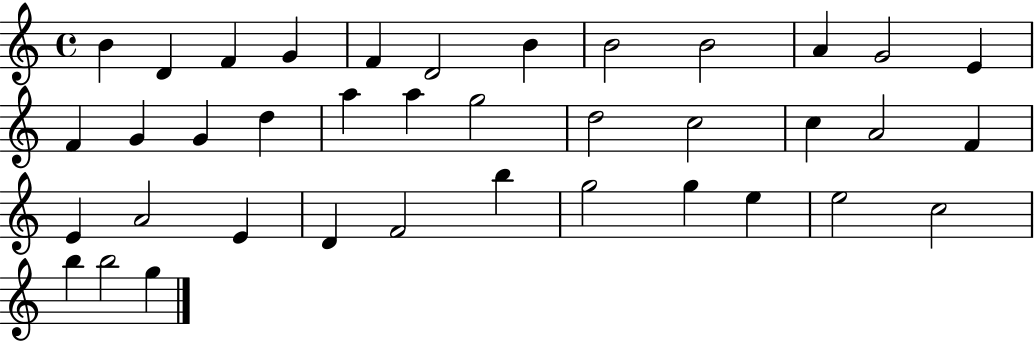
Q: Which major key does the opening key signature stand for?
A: C major